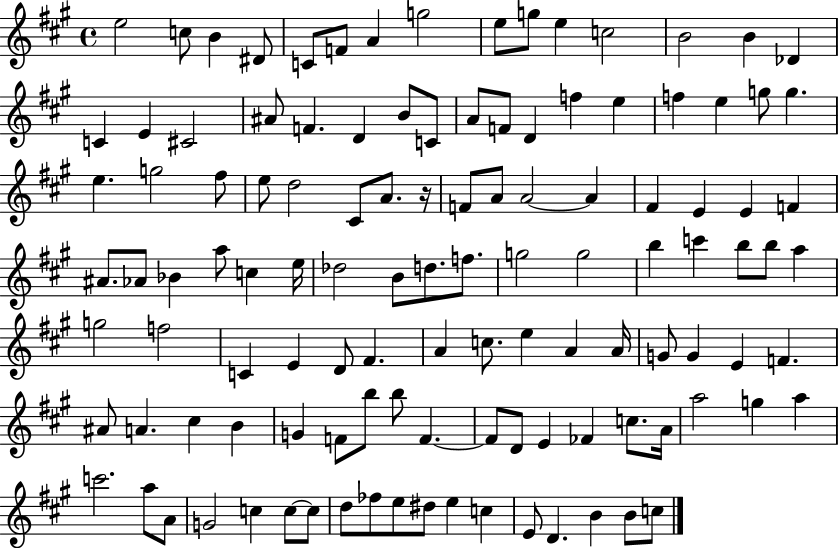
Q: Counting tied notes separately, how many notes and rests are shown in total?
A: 116